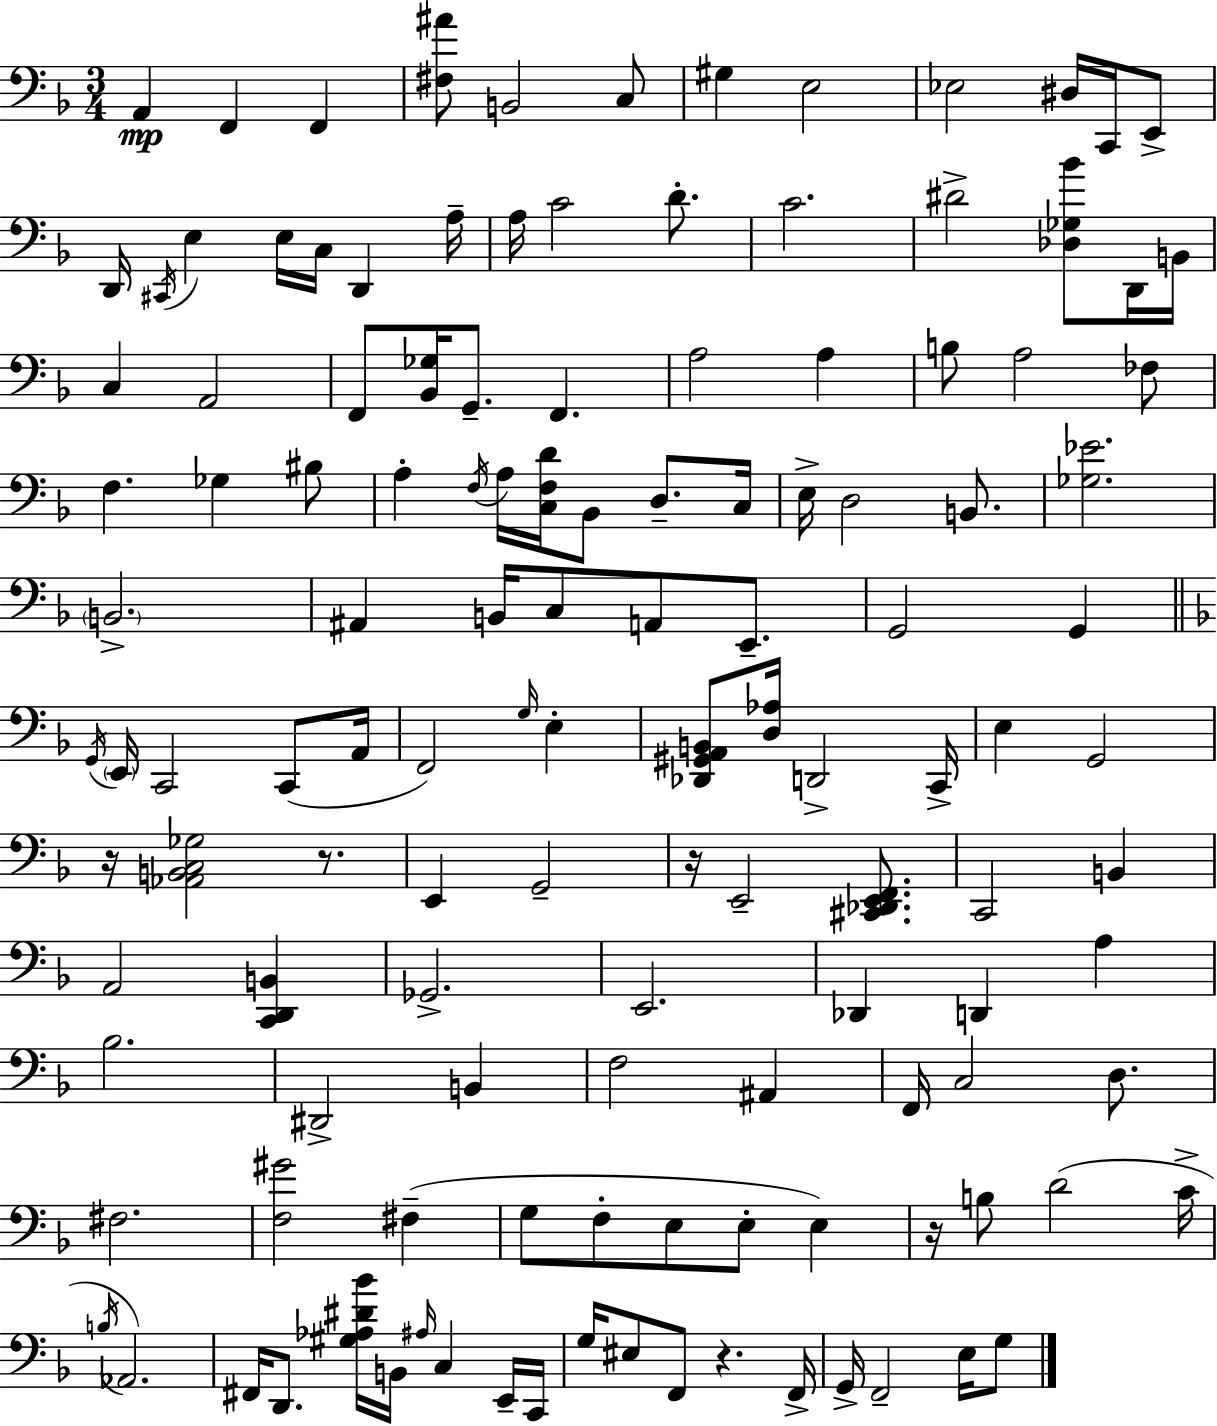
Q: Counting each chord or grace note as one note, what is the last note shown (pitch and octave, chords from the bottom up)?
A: G3